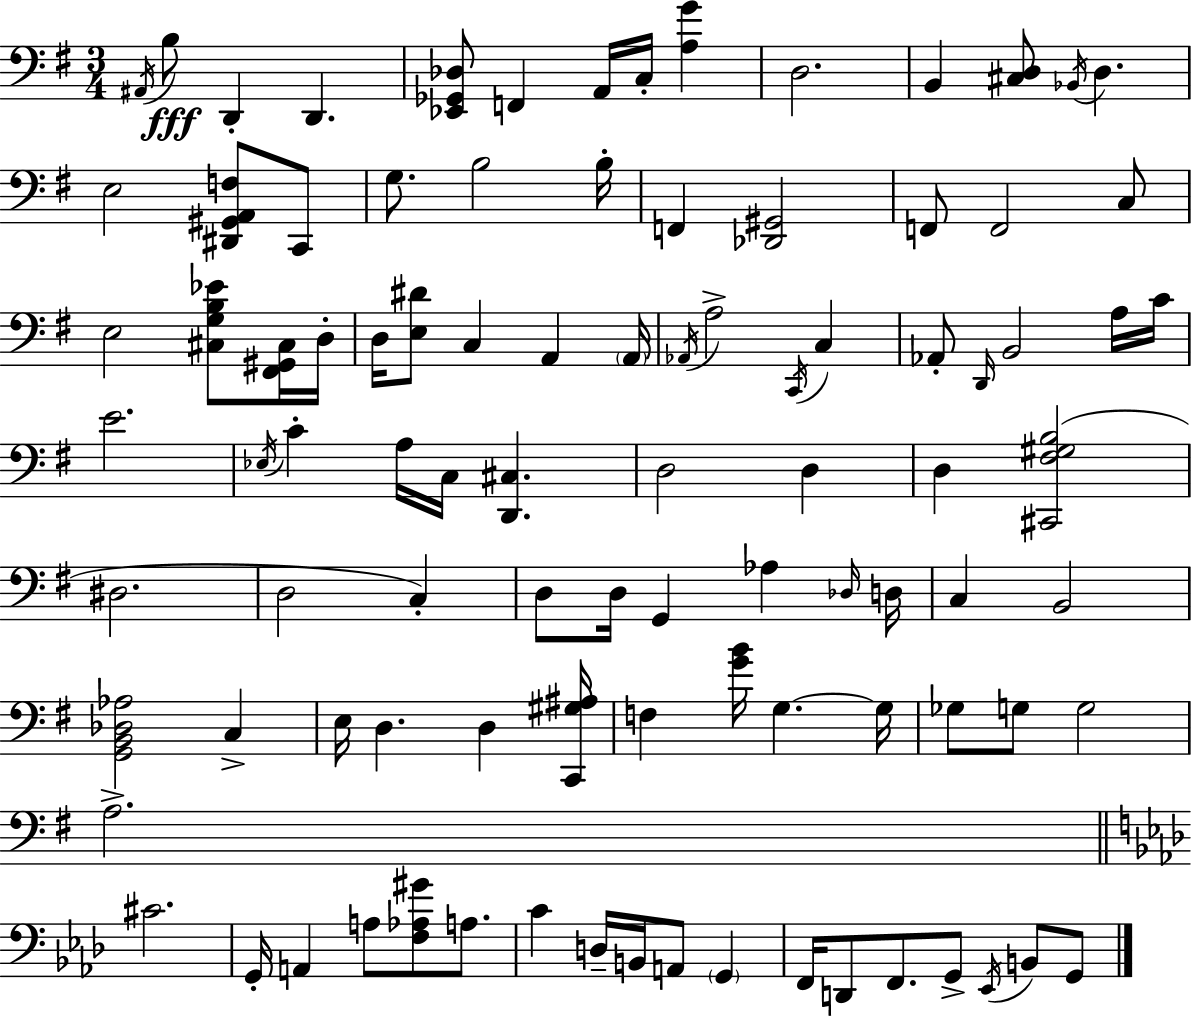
{A#2/s} B3/e D2/q D2/q. [Eb2,Gb2,Db3]/e F2/q A2/s C3/s [A3,G4]/q D3/h. B2/q [C#3,D3]/e {Bb2/s} D3/q. E3/h [D#2,G#2,A2,F3]/e C2/e G3/e. B3/h B3/s F2/q [Db2,G#2]/h F2/e F2/h C3/e E3/h [C#3,G3,B3,Eb4]/e [F#2,G#2,C#3]/s D3/s D3/s [E3,D#4]/e C3/q A2/q A2/s {Ab2/s} A3/h {C2/s} C3/q Ab2/e {D2/s} B2/h A3/s C4/s E4/h. {Eb3/s} C4/q A3/s C3/s [D2,C#3]/q. D3/h D3/q D3/q [C#2,F#3,G#3,B3]/h D#3/h. D3/h C3/q D3/e D3/s G2/q Ab3/q {Db3/s} D3/s C3/q B2/h [G2,B2,Db3,Ab3]/h C3/q E3/s D3/q. D3/q [C2,G#3,A#3]/s F3/q [G4,B4]/s G3/q. G3/s Gb3/e G3/e G3/h A3/h. C#4/h. G2/s A2/q A3/e [F3,Ab3,G#4]/e A3/e. C4/q D3/s B2/s A2/e G2/q F2/s D2/e F2/e. G2/e {Eb2/s} B2/e G2/e